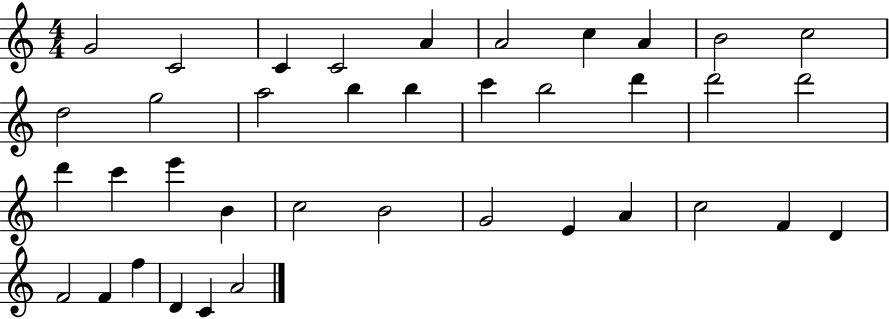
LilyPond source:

{
  \clef treble
  \numericTimeSignature
  \time 4/4
  \key c \major
  g'2 c'2 | c'4 c'2 a'4 | a'2 c''4 a'4 | b'2 c''2 | \break d''2 g''2 | a''2 b''4 b''4 | c'''4 b''2 d'''4 | d'''2 d'''2 | \break d'''4 c'''4 e'''4 b'4 | c''2 b'2 | g'2 e'4 a'4 | c''2 f'4 d'4 | \break f'2 f'4 f''4 | d'4 c'4 a'2 | \bar "|."
}